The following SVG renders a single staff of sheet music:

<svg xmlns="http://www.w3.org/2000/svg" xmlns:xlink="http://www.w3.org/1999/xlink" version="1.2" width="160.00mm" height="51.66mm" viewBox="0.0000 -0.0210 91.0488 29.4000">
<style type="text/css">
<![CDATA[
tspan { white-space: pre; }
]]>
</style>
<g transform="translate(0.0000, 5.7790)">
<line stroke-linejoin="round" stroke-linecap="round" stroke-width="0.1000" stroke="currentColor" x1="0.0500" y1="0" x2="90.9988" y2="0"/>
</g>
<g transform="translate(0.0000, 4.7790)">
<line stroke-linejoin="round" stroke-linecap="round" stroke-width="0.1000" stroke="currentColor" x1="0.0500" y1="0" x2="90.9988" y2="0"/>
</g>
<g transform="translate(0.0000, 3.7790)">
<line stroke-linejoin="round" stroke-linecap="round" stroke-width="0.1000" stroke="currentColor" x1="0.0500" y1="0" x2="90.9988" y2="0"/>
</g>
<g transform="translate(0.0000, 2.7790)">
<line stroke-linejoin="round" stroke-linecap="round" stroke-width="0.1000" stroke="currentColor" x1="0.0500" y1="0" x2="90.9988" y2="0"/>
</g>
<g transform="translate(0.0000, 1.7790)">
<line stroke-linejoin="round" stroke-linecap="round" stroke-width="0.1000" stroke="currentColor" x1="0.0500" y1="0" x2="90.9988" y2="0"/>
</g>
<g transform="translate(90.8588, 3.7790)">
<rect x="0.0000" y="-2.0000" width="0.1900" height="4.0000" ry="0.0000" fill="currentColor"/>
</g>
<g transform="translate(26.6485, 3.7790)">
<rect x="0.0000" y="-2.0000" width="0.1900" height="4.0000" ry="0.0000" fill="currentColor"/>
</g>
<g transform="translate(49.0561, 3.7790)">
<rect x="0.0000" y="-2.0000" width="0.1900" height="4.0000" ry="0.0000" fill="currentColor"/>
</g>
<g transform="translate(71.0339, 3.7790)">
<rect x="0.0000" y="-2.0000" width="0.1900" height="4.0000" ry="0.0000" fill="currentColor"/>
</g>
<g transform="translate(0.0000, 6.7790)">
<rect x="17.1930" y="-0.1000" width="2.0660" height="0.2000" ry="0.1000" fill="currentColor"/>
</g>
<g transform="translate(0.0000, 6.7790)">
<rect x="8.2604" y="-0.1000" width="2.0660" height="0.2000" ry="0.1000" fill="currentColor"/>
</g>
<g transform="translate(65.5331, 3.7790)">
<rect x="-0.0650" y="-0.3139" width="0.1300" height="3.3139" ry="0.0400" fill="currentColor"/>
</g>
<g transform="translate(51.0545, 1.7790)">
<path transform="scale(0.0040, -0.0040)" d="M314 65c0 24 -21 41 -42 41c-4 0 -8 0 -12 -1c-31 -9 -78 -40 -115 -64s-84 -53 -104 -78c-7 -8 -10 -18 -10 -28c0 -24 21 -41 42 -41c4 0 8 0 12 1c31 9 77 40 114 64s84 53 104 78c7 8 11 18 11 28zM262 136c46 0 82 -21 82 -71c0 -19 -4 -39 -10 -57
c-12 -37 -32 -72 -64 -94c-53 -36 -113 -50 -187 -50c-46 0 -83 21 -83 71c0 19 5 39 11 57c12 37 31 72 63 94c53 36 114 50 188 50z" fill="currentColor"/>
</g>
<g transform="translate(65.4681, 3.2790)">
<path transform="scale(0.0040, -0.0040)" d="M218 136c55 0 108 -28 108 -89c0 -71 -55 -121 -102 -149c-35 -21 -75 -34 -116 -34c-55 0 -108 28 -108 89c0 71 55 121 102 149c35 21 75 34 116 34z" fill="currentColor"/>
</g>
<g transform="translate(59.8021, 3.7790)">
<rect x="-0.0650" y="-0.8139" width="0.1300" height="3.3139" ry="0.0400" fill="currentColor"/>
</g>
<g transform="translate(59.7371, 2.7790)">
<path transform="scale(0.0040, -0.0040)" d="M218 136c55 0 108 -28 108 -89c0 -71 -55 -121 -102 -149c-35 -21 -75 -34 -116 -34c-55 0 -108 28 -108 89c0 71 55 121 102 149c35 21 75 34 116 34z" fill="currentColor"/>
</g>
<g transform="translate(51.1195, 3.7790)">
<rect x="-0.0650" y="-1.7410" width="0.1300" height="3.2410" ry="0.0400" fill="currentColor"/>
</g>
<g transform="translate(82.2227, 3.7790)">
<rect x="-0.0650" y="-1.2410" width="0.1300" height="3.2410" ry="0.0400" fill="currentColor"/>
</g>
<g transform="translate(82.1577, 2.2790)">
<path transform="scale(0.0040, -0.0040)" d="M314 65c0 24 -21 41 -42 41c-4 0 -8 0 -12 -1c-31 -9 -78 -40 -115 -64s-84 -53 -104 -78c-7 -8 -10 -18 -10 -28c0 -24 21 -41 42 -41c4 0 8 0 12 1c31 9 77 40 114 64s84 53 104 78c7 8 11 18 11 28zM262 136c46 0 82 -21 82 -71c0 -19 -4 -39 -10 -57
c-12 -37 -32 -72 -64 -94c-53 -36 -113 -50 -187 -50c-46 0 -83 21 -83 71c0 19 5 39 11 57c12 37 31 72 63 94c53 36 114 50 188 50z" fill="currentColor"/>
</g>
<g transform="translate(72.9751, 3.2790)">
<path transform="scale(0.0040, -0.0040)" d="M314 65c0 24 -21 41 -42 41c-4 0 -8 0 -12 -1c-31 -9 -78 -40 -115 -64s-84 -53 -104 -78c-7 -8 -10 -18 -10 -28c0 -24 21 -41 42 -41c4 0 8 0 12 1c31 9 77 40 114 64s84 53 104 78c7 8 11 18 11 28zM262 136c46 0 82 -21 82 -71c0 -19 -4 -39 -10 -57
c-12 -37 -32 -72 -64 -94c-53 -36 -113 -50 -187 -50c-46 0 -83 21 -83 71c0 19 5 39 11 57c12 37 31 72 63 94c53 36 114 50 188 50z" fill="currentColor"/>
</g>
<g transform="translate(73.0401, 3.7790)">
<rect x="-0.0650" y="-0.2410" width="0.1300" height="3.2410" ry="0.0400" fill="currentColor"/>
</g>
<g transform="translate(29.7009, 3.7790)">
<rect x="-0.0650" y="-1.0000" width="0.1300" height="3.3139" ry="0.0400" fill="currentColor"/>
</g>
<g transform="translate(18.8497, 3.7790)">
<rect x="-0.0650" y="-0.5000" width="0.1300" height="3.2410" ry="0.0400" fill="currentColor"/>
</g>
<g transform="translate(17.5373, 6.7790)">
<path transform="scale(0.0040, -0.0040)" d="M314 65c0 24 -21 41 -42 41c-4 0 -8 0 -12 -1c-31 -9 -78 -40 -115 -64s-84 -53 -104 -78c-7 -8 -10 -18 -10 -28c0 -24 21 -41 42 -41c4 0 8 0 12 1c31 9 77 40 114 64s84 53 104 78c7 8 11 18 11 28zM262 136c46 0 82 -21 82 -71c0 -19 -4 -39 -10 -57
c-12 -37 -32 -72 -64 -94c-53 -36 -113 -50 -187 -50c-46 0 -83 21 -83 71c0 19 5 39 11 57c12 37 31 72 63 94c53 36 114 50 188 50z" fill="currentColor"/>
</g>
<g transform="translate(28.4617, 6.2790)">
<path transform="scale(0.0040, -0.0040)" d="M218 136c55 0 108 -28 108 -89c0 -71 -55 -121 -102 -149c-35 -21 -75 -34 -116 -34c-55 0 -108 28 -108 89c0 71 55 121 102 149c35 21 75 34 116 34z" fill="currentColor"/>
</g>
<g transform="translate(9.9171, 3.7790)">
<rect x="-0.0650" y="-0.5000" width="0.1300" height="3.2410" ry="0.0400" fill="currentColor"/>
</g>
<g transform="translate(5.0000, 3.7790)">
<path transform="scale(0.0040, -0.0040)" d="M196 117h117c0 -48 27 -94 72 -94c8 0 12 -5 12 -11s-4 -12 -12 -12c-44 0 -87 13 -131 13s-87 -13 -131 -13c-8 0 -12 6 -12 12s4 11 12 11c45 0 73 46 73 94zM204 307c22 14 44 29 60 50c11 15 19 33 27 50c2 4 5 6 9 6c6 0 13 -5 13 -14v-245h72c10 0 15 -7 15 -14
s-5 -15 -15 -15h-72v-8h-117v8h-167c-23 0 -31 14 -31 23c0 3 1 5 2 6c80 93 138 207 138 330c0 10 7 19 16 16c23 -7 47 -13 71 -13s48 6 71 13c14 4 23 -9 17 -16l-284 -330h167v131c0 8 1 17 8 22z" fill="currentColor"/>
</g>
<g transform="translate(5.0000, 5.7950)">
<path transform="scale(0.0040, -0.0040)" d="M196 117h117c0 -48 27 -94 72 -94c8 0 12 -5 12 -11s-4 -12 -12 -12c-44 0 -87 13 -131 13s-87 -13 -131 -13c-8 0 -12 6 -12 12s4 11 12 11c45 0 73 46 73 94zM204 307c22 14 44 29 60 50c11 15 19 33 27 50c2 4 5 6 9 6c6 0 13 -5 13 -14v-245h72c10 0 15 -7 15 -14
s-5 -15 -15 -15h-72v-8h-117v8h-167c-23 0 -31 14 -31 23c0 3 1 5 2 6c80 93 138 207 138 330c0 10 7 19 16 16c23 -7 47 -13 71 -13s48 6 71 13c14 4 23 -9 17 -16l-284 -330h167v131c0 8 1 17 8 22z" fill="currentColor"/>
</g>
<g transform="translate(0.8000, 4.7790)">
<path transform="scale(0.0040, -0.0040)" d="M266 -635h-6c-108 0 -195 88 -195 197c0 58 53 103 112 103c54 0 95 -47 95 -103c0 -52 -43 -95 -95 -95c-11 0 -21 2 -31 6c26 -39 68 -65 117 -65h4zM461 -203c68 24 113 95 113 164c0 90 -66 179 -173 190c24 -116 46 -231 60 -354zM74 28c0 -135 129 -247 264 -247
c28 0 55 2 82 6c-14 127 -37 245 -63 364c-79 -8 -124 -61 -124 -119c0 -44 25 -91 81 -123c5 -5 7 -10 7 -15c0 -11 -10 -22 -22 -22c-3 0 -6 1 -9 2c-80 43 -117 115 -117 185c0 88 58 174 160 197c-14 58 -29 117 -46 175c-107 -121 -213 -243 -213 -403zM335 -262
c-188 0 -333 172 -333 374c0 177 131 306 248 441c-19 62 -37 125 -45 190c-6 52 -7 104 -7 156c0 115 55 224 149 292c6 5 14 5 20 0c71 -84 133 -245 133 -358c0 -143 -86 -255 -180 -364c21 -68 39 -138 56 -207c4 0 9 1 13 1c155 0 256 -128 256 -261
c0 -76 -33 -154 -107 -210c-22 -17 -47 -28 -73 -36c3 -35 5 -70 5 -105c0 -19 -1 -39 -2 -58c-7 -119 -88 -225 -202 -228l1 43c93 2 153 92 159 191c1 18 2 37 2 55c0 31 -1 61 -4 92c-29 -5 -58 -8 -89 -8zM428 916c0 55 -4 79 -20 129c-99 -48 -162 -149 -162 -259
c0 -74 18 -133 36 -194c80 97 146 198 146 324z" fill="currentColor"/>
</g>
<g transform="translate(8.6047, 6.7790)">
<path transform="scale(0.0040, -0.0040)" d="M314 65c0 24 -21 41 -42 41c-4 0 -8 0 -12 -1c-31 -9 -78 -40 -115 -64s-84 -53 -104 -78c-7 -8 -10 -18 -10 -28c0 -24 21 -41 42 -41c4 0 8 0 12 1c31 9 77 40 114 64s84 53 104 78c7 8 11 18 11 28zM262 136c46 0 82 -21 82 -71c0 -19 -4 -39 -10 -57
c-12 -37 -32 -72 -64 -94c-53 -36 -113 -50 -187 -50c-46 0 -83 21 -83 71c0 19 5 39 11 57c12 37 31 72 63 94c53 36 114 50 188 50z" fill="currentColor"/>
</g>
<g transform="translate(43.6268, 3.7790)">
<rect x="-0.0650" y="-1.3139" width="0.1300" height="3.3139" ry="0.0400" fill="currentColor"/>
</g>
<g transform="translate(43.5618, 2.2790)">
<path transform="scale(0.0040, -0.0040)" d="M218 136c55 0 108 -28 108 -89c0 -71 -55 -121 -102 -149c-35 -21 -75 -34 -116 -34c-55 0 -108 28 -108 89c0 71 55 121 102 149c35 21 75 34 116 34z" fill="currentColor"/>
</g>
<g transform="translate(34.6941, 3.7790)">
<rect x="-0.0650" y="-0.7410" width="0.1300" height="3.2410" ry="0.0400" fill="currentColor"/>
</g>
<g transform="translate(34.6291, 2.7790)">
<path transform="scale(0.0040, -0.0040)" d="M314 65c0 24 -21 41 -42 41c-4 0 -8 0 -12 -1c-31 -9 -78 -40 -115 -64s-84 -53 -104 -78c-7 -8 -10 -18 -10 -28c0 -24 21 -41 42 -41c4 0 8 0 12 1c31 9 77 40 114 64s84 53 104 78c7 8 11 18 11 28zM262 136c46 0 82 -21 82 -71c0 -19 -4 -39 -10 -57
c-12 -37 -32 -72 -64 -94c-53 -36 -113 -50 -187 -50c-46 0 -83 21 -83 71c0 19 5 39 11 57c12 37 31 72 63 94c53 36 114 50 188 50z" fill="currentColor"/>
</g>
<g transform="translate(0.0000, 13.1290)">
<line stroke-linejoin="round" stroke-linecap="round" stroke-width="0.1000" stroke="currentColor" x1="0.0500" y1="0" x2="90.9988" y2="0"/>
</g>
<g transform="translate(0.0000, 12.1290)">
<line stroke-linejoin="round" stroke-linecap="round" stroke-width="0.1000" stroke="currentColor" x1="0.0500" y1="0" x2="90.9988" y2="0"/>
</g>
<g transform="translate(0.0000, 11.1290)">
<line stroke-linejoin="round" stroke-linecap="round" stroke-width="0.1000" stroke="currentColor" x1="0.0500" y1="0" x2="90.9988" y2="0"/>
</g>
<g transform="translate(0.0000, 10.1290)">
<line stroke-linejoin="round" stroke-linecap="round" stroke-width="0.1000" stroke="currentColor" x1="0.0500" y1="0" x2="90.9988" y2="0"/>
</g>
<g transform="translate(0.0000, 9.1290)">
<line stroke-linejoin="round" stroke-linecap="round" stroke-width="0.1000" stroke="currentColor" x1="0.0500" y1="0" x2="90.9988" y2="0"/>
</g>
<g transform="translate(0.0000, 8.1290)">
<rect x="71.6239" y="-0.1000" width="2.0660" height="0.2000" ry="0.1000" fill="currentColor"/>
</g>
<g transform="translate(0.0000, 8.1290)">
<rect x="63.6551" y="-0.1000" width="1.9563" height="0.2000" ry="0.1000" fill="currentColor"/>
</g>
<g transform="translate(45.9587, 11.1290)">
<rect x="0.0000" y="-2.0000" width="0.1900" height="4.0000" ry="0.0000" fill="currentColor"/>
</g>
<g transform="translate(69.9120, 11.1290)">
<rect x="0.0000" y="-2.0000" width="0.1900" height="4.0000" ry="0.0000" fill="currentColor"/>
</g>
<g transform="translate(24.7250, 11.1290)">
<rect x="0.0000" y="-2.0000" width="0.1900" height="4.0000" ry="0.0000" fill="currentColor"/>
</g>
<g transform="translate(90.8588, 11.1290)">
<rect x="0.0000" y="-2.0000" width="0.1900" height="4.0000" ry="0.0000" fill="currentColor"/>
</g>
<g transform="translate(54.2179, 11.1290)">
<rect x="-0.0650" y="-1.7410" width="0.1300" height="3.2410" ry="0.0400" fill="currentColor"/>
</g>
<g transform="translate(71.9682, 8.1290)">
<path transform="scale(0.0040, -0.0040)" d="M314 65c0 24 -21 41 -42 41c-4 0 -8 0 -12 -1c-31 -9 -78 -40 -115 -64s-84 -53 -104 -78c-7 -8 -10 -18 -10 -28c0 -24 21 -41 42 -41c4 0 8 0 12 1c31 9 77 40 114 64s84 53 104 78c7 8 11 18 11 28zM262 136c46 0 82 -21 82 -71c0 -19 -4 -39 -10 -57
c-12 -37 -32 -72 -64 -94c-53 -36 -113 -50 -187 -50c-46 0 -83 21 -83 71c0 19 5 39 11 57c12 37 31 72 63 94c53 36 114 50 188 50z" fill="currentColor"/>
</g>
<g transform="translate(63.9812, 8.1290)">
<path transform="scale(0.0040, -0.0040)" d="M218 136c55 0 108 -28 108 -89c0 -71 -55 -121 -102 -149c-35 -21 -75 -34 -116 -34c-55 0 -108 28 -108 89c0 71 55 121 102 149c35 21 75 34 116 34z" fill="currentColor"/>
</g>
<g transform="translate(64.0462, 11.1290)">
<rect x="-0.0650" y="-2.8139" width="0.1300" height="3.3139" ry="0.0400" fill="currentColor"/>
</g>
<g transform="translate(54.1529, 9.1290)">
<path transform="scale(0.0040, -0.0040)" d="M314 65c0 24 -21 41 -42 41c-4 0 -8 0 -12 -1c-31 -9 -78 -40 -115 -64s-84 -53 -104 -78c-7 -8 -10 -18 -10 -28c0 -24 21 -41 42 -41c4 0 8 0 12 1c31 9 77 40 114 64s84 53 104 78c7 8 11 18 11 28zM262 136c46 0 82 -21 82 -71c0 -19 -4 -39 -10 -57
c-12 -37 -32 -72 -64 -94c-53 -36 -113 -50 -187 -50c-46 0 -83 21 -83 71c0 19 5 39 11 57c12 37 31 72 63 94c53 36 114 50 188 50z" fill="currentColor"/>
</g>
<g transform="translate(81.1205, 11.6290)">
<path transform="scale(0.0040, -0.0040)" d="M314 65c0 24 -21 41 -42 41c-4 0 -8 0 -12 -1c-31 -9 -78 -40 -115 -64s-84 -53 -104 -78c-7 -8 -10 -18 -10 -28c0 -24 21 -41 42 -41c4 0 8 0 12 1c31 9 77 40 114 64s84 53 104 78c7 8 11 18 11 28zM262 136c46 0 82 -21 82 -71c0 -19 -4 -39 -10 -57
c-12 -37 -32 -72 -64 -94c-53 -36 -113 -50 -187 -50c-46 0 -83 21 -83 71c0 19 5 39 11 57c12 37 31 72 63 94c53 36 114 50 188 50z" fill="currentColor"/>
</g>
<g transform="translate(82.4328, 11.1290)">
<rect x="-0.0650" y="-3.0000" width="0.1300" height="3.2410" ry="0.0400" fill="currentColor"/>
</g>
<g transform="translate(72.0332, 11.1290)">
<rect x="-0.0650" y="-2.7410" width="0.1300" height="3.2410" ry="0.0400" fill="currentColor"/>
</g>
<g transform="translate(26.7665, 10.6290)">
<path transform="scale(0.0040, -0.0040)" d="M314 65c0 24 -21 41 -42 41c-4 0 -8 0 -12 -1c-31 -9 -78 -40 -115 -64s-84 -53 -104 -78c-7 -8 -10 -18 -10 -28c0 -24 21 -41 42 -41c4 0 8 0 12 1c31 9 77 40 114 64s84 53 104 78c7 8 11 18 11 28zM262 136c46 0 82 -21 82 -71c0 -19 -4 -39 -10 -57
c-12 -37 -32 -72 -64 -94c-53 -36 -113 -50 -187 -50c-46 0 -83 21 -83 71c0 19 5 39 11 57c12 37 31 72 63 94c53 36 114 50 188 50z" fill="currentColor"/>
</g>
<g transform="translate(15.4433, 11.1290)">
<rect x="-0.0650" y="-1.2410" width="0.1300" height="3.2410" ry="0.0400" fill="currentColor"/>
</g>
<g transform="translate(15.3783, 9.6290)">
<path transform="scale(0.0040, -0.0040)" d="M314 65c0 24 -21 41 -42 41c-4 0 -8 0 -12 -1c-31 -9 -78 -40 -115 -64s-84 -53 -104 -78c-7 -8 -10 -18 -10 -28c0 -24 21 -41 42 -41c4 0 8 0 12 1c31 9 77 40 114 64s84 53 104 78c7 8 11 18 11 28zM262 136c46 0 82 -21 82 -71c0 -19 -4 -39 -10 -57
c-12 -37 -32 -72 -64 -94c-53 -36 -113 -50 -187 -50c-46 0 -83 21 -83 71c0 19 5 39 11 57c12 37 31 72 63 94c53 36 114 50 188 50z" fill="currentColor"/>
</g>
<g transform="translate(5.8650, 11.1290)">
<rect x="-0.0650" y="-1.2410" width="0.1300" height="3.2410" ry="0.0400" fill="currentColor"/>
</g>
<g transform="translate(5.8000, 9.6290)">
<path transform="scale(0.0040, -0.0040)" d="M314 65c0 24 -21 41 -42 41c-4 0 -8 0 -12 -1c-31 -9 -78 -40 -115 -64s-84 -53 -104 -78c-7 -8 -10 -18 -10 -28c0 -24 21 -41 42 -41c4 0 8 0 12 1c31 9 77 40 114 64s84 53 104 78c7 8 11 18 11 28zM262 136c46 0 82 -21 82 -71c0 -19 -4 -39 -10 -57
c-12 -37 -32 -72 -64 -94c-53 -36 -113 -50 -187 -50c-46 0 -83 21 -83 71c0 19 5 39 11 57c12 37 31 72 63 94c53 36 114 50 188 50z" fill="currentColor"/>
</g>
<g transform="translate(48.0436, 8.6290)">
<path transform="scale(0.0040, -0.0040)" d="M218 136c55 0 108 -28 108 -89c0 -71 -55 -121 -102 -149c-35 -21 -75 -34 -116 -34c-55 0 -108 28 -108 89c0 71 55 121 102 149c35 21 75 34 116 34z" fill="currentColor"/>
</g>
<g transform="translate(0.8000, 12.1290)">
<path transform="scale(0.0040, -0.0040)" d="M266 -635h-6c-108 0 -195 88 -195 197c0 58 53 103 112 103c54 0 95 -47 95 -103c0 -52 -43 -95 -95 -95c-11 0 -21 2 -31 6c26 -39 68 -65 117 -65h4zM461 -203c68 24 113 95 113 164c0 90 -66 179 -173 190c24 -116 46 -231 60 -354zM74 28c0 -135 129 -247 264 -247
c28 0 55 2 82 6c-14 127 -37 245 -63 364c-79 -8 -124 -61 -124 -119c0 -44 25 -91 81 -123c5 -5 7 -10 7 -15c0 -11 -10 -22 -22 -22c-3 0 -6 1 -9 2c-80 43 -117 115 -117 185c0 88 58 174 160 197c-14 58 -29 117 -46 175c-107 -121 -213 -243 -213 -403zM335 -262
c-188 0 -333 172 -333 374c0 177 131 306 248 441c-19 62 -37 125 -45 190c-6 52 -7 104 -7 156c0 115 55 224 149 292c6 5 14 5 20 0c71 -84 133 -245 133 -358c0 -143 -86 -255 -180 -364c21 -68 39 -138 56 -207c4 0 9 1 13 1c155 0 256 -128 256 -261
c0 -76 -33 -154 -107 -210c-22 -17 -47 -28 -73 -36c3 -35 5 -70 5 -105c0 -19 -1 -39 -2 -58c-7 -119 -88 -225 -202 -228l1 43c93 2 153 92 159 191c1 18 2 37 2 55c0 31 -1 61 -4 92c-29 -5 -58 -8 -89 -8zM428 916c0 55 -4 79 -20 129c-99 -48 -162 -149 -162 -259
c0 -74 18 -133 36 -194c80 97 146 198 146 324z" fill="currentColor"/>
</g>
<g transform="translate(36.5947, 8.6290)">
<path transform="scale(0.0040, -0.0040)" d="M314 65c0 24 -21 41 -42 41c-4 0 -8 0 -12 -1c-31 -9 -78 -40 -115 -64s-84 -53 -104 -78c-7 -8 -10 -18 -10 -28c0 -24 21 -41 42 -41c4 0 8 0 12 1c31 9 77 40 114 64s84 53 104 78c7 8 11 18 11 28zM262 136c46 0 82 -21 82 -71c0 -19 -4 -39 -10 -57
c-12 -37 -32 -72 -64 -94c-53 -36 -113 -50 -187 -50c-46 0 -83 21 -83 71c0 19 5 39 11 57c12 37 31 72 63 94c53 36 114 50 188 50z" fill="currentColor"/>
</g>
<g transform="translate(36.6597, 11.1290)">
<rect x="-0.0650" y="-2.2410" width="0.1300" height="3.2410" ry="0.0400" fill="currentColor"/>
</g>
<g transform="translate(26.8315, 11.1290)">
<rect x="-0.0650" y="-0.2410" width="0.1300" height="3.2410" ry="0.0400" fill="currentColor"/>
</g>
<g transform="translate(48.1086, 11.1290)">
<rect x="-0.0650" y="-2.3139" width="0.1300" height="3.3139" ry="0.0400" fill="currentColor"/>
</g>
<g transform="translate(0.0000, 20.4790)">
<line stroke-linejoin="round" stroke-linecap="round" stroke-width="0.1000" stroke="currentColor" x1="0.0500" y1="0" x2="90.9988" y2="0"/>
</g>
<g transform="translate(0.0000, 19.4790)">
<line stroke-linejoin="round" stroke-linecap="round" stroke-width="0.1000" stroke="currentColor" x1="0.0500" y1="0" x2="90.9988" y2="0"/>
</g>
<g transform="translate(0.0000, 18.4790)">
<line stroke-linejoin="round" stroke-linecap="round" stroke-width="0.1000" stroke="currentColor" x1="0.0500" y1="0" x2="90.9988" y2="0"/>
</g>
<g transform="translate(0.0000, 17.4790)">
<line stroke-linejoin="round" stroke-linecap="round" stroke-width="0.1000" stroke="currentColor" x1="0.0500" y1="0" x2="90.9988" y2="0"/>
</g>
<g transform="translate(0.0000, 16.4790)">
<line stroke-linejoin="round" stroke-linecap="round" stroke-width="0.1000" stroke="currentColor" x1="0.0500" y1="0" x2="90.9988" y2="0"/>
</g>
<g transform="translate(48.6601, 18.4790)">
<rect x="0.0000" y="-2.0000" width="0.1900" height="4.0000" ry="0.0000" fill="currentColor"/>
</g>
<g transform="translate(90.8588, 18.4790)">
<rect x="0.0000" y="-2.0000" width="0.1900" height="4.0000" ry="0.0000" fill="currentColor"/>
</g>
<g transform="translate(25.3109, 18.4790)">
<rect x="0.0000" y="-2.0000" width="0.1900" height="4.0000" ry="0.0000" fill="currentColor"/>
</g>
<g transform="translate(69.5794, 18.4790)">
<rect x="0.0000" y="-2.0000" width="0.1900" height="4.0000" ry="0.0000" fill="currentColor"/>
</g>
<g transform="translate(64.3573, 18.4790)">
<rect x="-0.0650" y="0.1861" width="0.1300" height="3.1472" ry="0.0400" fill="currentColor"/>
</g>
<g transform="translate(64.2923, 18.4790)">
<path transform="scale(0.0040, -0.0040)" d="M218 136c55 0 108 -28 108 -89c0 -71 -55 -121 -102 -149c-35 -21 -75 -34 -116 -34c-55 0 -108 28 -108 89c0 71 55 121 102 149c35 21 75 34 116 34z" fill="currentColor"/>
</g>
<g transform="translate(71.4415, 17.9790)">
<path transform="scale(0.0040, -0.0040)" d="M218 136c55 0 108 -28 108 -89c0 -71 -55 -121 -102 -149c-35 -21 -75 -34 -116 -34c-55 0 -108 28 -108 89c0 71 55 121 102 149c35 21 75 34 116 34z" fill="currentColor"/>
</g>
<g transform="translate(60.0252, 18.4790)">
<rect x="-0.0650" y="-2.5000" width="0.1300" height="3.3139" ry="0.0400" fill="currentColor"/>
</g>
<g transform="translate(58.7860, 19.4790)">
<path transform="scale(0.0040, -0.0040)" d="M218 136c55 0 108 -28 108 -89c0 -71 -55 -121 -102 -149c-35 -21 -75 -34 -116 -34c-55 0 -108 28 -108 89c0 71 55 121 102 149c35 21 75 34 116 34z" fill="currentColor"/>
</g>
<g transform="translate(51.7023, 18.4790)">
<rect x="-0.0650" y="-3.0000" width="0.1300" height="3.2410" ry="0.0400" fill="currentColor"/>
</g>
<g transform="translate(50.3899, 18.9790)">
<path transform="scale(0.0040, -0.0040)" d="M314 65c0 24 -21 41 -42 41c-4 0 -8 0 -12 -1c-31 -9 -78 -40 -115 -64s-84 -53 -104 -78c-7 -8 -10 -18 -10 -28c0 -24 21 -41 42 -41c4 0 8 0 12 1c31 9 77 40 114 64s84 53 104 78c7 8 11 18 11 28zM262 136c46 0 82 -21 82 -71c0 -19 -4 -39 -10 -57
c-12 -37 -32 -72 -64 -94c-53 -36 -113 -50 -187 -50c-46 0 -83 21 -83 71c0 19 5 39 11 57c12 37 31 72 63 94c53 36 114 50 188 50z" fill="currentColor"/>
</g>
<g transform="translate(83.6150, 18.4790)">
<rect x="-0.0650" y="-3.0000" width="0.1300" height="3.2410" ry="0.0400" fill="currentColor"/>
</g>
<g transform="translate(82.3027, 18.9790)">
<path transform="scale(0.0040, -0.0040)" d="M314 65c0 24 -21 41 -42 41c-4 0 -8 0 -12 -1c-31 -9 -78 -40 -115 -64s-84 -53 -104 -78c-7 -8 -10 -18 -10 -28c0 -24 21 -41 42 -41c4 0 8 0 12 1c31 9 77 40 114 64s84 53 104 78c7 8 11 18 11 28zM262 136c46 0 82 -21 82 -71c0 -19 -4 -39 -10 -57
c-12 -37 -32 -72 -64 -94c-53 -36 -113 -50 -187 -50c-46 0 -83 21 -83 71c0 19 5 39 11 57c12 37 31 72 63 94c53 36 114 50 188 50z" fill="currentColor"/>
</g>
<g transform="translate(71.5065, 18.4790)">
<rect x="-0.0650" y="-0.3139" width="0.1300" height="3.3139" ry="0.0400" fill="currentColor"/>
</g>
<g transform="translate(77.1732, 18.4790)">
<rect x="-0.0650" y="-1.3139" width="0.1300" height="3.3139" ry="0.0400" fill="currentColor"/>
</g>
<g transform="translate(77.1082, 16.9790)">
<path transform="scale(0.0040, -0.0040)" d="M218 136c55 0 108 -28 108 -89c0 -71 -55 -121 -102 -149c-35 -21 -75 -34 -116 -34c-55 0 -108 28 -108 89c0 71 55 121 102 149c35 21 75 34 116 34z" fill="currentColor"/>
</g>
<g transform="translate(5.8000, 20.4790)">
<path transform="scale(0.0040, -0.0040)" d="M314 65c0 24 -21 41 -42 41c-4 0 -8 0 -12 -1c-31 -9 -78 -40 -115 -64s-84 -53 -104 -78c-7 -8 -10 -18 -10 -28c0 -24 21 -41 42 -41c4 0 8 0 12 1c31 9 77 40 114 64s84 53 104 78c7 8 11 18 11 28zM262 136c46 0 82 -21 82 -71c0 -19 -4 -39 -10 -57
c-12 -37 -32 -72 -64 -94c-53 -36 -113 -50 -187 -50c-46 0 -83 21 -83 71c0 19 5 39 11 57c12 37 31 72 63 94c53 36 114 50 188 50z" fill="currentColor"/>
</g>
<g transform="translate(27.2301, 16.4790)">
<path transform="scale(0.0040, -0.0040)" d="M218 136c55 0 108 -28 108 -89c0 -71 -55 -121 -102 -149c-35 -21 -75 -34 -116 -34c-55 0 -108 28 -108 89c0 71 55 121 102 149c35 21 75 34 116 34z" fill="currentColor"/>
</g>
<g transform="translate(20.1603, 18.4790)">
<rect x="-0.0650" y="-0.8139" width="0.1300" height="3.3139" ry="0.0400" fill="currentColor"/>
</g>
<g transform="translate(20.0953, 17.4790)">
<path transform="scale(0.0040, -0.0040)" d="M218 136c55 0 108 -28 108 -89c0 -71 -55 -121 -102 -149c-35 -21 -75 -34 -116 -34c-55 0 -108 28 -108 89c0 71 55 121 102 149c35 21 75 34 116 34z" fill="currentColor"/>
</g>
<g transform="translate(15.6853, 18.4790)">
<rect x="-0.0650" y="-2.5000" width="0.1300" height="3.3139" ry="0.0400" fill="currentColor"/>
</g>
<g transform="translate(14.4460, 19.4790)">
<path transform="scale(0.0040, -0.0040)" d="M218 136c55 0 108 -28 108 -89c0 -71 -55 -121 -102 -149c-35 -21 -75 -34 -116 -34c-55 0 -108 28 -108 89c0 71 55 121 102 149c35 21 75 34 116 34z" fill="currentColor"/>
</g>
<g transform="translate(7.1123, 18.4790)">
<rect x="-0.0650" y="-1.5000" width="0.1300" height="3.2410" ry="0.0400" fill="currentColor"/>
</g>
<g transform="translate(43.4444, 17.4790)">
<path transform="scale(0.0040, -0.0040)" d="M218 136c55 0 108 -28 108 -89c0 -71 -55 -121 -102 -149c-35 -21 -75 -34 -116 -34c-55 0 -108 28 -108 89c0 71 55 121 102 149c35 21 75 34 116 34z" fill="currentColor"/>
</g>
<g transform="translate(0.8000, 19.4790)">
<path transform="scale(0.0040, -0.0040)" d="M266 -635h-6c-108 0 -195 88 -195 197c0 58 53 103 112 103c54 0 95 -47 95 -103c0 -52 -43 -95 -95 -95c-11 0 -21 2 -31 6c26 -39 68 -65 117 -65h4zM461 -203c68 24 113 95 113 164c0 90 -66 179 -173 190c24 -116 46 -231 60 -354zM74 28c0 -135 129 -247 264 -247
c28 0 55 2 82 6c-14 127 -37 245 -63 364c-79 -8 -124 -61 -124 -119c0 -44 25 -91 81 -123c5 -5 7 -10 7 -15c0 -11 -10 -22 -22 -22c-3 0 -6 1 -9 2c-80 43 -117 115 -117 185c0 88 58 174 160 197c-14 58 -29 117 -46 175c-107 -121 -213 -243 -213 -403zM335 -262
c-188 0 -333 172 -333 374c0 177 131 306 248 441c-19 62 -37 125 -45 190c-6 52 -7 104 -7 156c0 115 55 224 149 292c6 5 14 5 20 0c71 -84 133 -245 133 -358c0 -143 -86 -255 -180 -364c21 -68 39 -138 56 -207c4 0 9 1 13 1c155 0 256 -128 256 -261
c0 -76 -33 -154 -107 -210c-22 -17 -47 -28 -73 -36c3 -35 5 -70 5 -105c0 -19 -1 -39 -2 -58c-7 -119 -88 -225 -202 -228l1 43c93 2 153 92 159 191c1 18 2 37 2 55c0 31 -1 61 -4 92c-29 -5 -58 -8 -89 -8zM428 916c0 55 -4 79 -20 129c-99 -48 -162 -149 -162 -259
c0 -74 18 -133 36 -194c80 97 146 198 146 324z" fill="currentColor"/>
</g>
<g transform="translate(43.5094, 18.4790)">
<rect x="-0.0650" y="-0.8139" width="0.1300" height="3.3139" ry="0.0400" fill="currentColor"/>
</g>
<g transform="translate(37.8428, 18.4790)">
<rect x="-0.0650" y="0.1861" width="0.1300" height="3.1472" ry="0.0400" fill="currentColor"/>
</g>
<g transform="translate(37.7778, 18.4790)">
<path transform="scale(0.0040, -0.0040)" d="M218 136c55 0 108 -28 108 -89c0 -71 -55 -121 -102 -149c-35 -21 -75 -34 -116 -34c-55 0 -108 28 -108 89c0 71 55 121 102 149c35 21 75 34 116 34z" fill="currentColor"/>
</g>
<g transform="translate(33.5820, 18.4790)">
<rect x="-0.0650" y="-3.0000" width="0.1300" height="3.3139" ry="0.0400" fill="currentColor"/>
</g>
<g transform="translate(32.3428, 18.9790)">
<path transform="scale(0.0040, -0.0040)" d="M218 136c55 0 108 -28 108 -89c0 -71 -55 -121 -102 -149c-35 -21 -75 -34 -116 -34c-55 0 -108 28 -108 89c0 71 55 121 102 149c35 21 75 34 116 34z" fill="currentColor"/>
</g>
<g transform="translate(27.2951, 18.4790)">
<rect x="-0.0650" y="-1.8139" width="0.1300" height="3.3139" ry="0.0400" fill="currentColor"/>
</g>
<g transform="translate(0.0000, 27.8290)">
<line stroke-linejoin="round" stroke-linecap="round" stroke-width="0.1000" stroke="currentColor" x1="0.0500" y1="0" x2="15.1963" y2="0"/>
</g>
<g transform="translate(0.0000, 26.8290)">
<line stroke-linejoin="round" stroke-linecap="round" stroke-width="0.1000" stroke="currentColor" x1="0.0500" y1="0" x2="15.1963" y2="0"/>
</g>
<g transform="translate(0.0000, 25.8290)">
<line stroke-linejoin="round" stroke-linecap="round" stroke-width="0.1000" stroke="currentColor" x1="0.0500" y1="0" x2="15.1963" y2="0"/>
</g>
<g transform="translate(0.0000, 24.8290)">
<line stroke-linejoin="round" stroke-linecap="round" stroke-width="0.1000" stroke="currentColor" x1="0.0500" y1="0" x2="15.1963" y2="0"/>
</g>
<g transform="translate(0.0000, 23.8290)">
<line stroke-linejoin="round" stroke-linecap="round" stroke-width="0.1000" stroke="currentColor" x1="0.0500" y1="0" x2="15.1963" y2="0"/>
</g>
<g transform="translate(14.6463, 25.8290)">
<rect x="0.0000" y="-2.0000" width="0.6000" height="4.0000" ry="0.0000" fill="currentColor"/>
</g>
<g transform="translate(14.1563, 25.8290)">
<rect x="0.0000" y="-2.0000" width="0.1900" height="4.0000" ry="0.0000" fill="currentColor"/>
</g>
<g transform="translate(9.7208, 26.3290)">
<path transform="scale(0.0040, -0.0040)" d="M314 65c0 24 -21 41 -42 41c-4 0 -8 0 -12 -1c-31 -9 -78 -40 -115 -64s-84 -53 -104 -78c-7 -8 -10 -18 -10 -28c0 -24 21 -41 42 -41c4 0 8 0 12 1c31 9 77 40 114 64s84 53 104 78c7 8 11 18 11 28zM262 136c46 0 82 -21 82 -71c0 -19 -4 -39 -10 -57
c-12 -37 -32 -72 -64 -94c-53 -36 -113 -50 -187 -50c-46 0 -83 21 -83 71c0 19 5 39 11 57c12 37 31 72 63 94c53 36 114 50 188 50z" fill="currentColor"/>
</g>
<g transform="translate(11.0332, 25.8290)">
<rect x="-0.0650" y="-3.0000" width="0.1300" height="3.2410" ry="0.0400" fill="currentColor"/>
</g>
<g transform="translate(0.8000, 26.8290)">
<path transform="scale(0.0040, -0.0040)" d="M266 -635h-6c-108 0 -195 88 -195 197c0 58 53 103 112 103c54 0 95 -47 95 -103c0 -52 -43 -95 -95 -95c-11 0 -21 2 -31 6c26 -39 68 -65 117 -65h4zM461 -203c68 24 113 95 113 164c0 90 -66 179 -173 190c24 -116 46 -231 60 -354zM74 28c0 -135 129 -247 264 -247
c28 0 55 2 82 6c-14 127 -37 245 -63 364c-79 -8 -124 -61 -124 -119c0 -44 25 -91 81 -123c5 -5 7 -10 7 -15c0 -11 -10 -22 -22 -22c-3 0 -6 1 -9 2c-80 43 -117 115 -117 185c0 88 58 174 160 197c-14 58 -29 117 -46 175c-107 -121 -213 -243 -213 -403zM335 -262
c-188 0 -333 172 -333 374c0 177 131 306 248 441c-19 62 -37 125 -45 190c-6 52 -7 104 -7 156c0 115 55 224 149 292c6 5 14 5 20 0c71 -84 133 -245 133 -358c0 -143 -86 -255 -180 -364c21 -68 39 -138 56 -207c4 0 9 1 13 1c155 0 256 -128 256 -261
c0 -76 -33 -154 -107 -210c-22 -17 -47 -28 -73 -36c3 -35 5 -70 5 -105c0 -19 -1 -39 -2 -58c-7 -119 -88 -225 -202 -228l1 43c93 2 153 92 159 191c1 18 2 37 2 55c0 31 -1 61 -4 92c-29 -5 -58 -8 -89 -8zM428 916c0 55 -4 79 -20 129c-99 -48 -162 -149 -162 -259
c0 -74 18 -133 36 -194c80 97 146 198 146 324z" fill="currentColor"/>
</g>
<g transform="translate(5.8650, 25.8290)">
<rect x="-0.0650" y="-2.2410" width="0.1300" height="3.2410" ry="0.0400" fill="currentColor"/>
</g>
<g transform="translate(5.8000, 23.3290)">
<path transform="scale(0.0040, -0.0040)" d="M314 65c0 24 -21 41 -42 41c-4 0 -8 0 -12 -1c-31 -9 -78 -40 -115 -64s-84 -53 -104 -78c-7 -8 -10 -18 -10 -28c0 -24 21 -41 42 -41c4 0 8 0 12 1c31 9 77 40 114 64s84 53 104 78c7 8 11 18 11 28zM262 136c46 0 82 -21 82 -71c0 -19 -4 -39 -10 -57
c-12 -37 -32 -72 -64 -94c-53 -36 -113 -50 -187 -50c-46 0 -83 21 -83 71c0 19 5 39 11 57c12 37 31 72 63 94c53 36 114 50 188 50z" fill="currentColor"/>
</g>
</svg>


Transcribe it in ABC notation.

X:1
T:
M:4/4
L:1/8
K:C
C4 C4 | D2 d4 e2 | f4 d2 c2 | c4 e4 |
e4 e4 | c4 g4 | g2 f4 a2 | a4 A4 |
E4 G2 d2 | f2 A2 B2 d2 | A4 G2 B2 | c2 e2 A4 |
g4 A4 |]